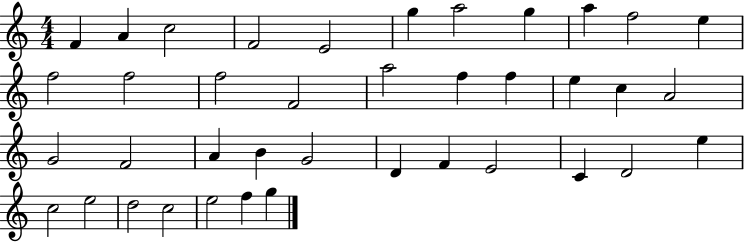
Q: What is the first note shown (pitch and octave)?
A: F4